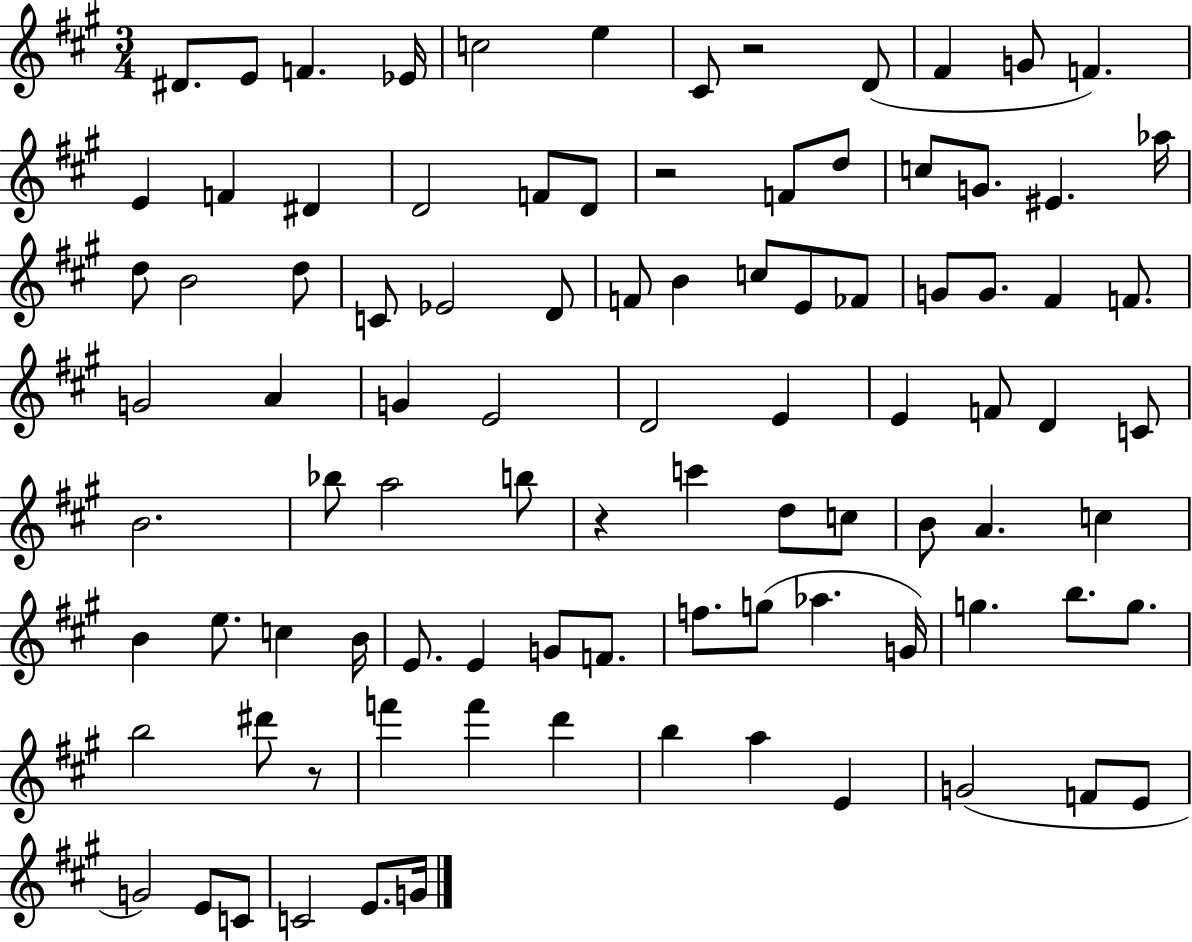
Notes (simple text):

D#4/e. E4/e F4/q. Eb4/s C5/h E5/q C#4/e R/h D4/e F#4/q G4/e F4/q. E4/q F4/q D#4/q D4/h F4/e D4/e R/h F4/e D5/e C5/e G4/e. E#4/q. Ab5/s D5/e B4/h D5/e C4/e Eb4/h D4/e F4/e B4/q C5/e E4/e Fb4/e G4/e G4/e. F#4/q F4/e. G4/h A4/q G4/q E4/h D4/h E4/q E4/q F4/e D4/q C4/e B4/h. Bb5/e A5/h B5/e R/q C6/q D5/e C5/e B4/e A4/q. C5/q B4/q E5/e. C5/q B4/s E4/e. E4/q G4/e F4/e. F5/e. G5/e Ab5/q. G4/s G5/q. B5/e. G5/e. B5/h D#6/e R/e F6/q F6/q D6/q B5/q A5/q E4/q G4/h F4/e E4/e G4/h E4/e C4/e C4/h E4/e. G4/s